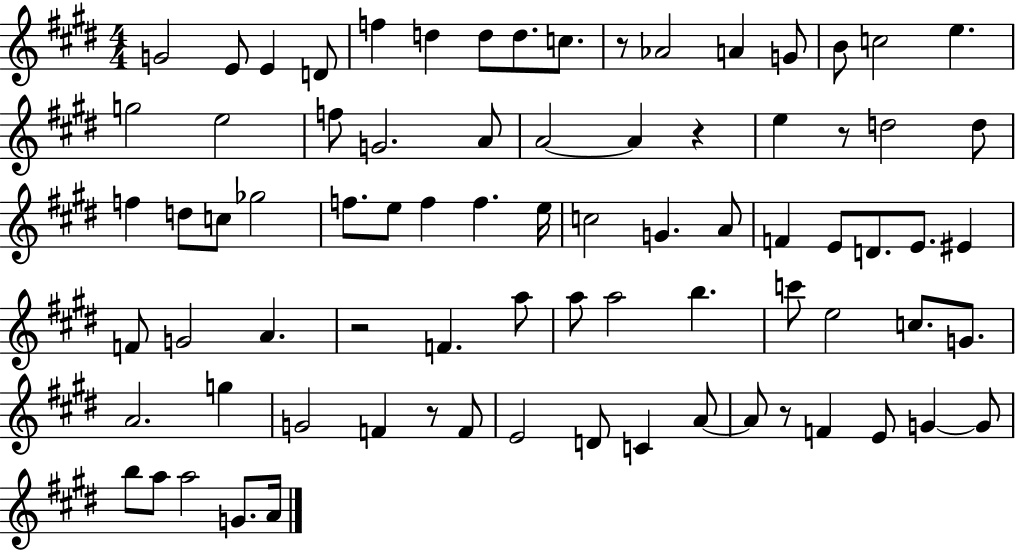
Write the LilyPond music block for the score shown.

{
  \clef treble
  \numericTimeSignature
  \time 4/4
  \key e \major
  g'2 e'8 e'4 d'8 | f''4 d''4 d''8 d''8. c''8. | r8 aes'2 a'4 g'8 | b'8 c''2 e''4. | \break g''2 e''2 | f''8 g'2. a'8 | a'2~ a'4 r4 | e''4 r8 d''2 d''8 | \break f''4 d''8 c''8 ges''2 | f''8. e''8 f''4 f''4. e''16 | c''2 g'4. a'8 | f'4 e'8 d'8. e'8. eis'4 | \break f'8 g'2 a'4. | r2 f'4. a''8 | a''8 a''2 b''4. | c'''8 e''2 c''8. g'8. | \break a'2. g''4 | g'2 f'4 r8 f'8 | e'2 d'8 c'4 a'8~ | a'8 r8 f'4 e'8 g'4~ g'8 | \break b''8 a''8 a''2 g'8. a'16 | \bar "|."
}